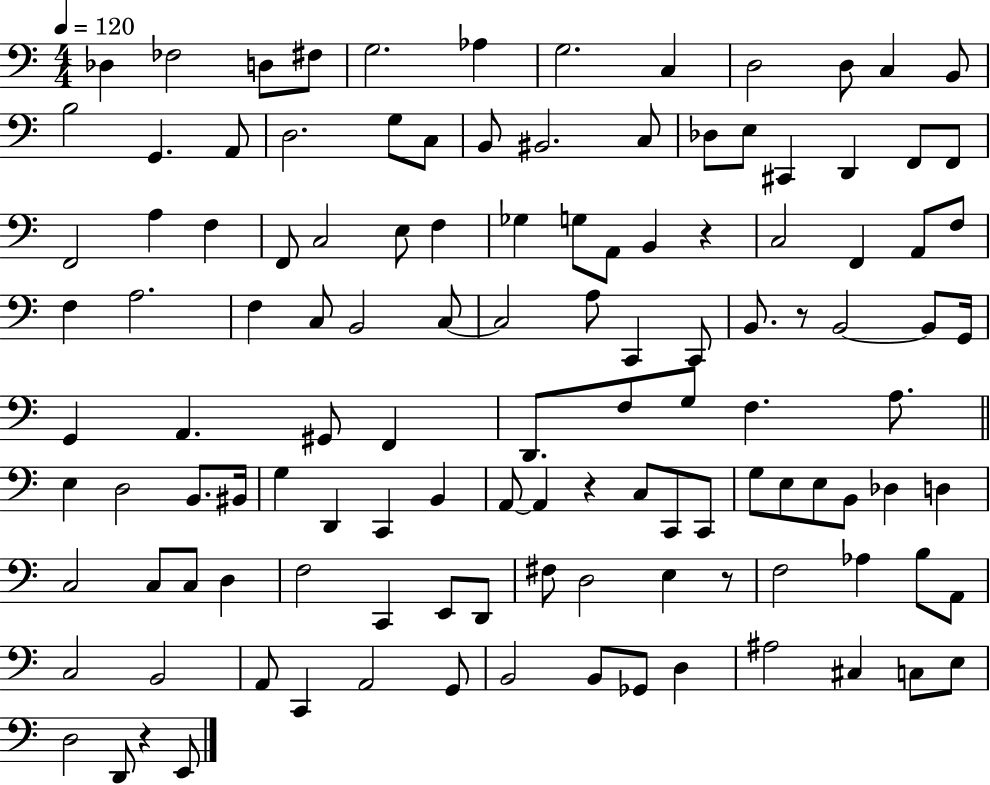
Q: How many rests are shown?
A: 5